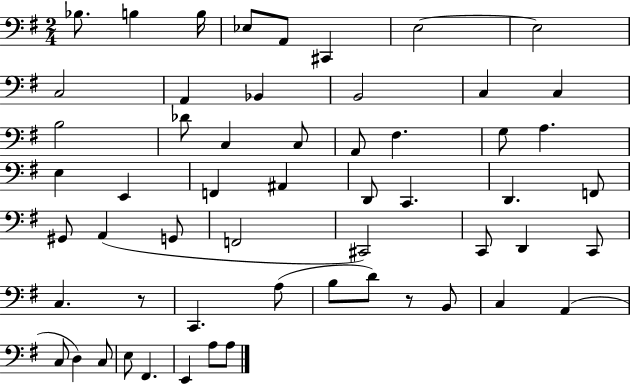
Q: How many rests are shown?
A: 2